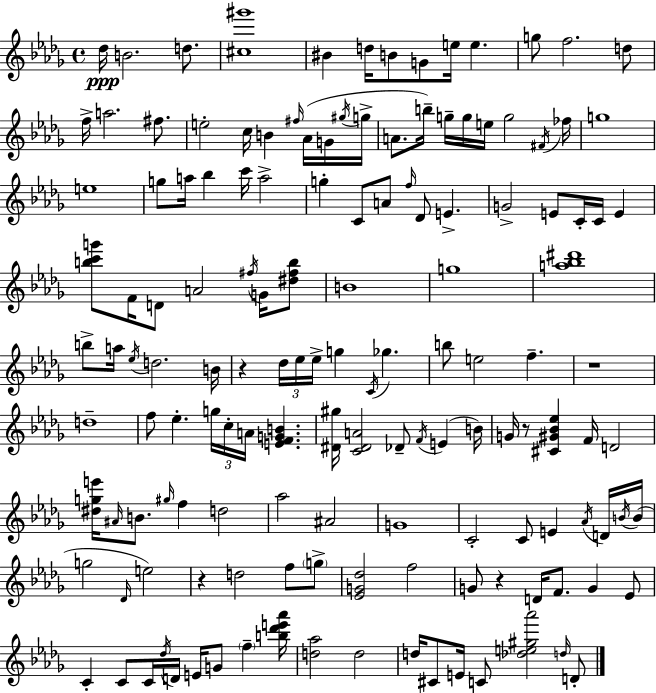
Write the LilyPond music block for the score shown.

{
  \clef treble
  \time 4/4
  \defaultTimeSignature
  \key bes \minor
  des''16\ppp b'2. d''8. | <cis'' gis'''>1 | bis'4 d''16 b'8 g'8 e''16 e''4. | g''8 f''2. d''8 | \break f''16-> a''2. fis''8. | e''2-. c''16 b'4 \grace { fis''16 } aes'16( g'16 \acciaccatura { gis''16 } g''16-> | a'8. b''16--) g''16-- g''16 e''16 g''2 \acciaccatura { fis'16 } fes''16 | g''1 | \break e''1 | g''8 a''16 bes''4 c'''16 a''2-> | g''4-. c'8 a'8 \grace { f''16 } des'8 e'4.-> | g'2-> e'8 c'16-. c'16 e'4 | \break <b'' c''' g'''>8 f'16 d'8 a'2 \acciaccatura { fis''16 } g'16 <dis'' fis'' b''>8 | b'1 | g''1 | <a'' bes'' dis'''>1 | \break b''8-> a''16 \acciaccatura { ees''16 } d''2. b'16 | r4 \tuplet 3/2 { des''16 ees''16 ees''16-> } g''4 \acciaccatura { c'16 } ges''4. | b''8 e''2 f''4.-- | r1 | \break d''1-- | f''8 ees''4.-. \tuplet 3/2 { g''16 c''16-. a'16 } <e' f' g' b'>4. | <dis' gis''>16 <c' dis' a'>2 des'8-- \acciaccatura { f'16 }( e'4 b'16) | g'16 r8 <cis' gis' bes' ees''>4 f'16 d'2 | \break <dis'' g'' e'''>16 \grace { ais'16 } b'8. \grace { gis''16 } f''4 d''2 | aes''2 ais'2 | g'1 | c'2-. c'8 e'4 \acciaccatura { aes'16 } d'16 \acciaccatura { b'16 } b'16( | \break g''2 \grace { des'16 }) e''2 | r4 d''2 f''8 \parenthesize g''8-> | <ees' g' des''>2 f''2 | g'8 r4 d'16 f'8. g'4 ees'8 | \break c'4-. c'8 c'16 \acciaccatura { des''16 } d'16 e'16 g'8 \parenthesize f''4-- <b'' des''' e''' aes'''>16 | <d'' aes''>2 d''2 | d''16 cis'8 e'16 c'8 <des'' e'' gis'' aes'''>2 \grace { d''16 } d'8-. | \bar "|."
}